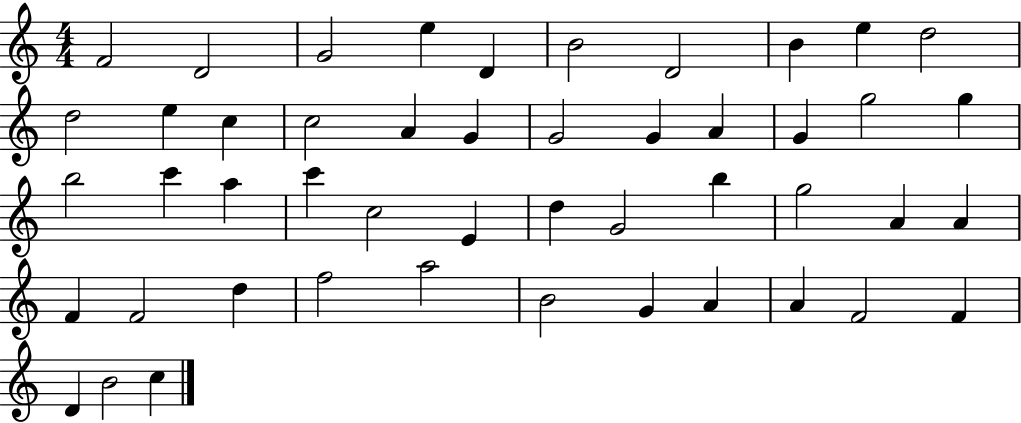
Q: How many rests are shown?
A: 0